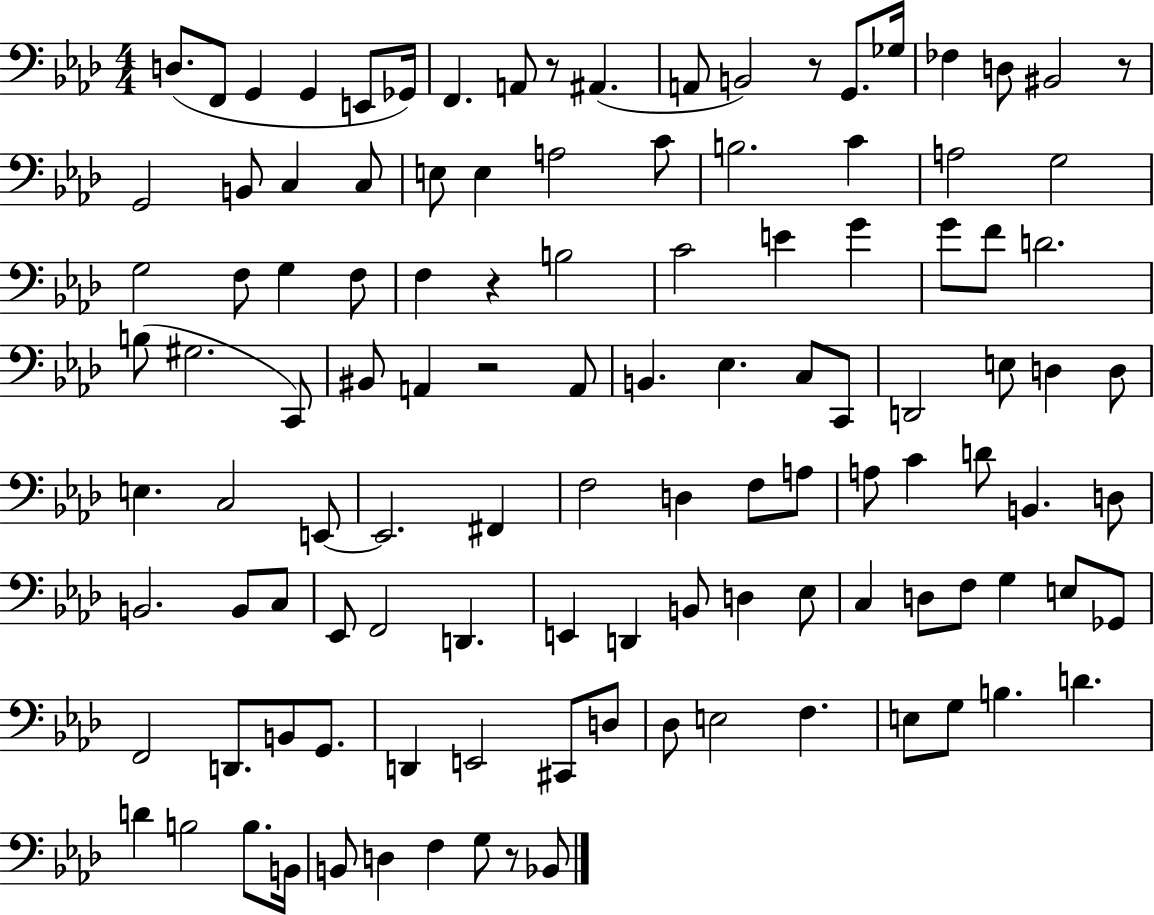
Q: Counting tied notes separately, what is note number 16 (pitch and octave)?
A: B#2